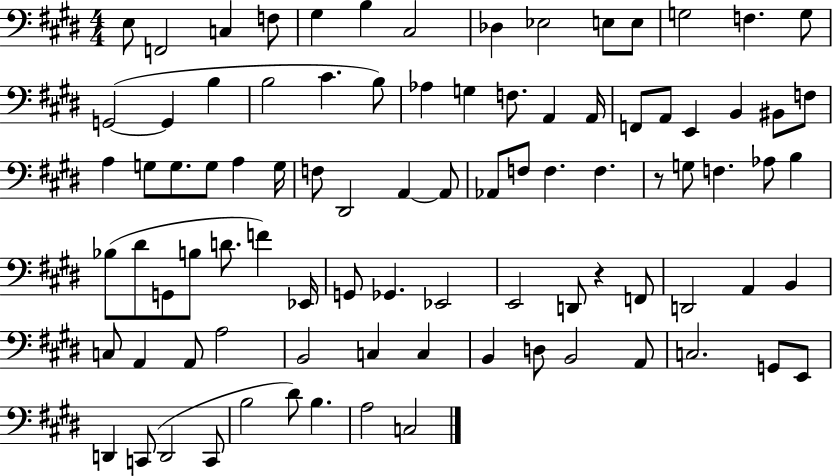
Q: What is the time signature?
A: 4/4